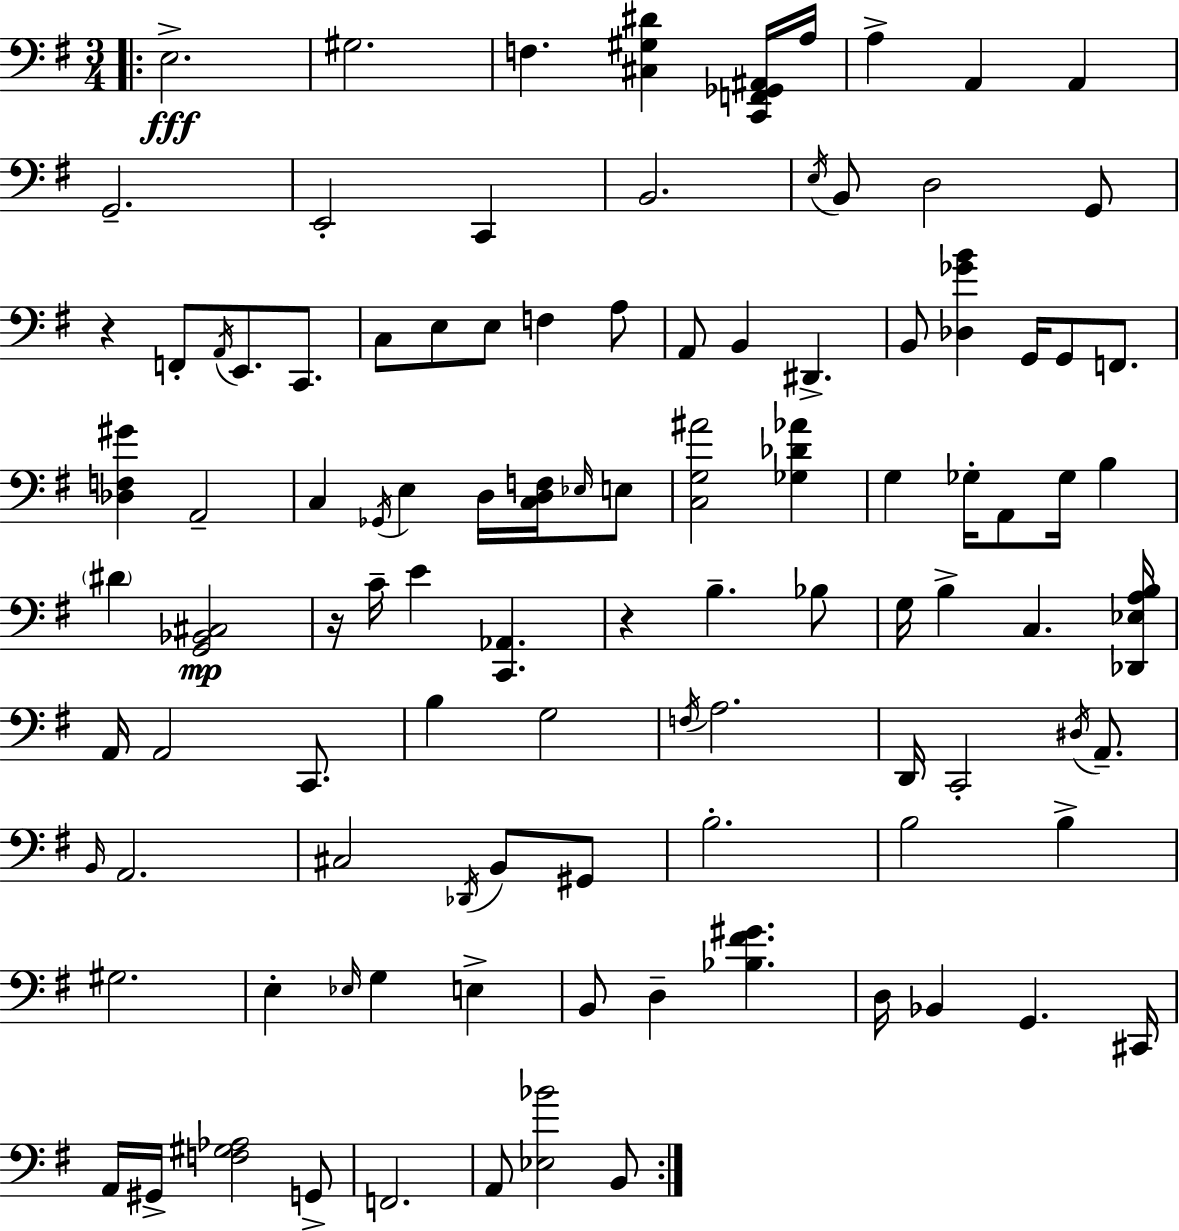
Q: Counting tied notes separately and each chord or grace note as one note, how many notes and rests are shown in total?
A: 104